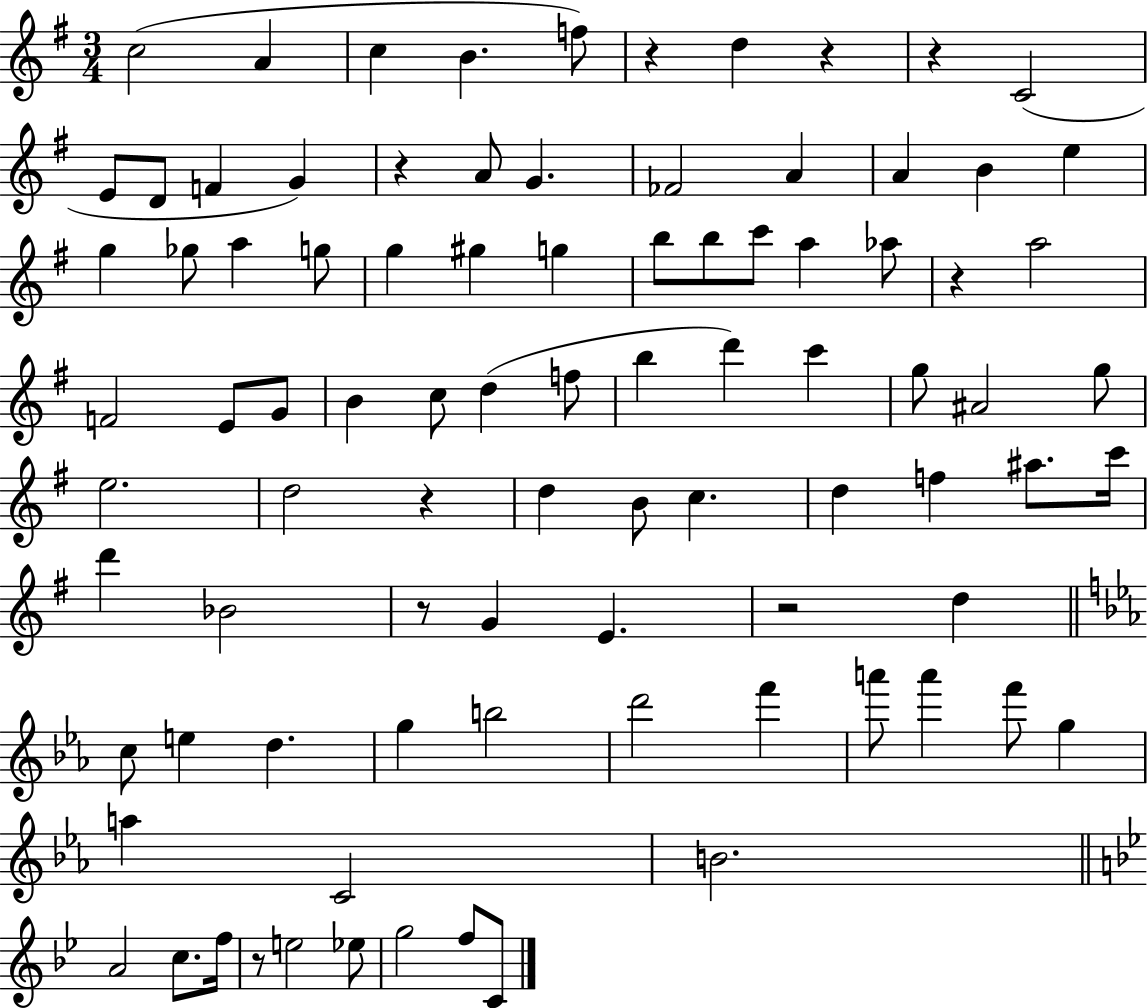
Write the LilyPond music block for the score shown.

{
  \clef treble
  \numericTimeSignature
  \time 3/4
  \key g \major
  c''2( a'4 | c''4 b'4. f''8) | r4 d''4 r4 | r4 c'2( | \break e'8 d'8 f'4 g'4) | r4 a'8 g'4. | fes'2 a'4 | a'4 b'4 e''4 | \break g''4 ges''8 a''4 g''8 | g''4 gis''4 g''4 | b''8 b''8 c'''8 a''4 aes''8 | r4 a''2 | \break f'2 e'8 g'8 | b'4 c''8 d''4( f''8 | b''4 d'''4) c'''4 | g''8 ais'2 g''8 | \break e''2. | d''2 r4 | d''4 b'8 c''4. | d''4 f''4 ais''8. c'''16 | \break d'''4 bes'2 | r8 g'4 e'4. | r2 d''4 | \bar "||" \break \key c \minor c''8 e''4 d''4. | g''4 b''2 | d'''2 f'''4 | a'''8 a'''4 f'''8 g''4 | \break a''4 c'2 | b'2. | \bar "||" \break \key g \minor a'2 c''8. f''16 | r8 e''2 ees''8 | g''2 f''8 c'8 | \bar "|."
}